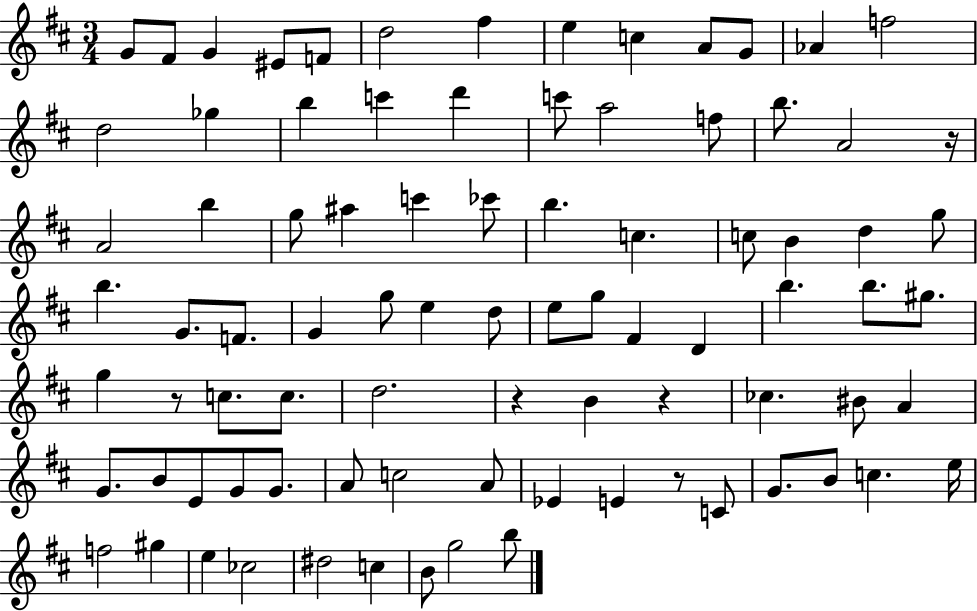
X:1
T:
M:3/4
L:1/8
K:D
G F G2 ^E =F | d4 f2 | e2 =c2 A G | _A2 =f4 |
d4 _g2 | b2 =c'2 d'2 | =c' a4 =f | b3/2 A4 z/2 |
A4 b2 | g ^a2 =c'2 _c' | b3 =c3 | =c B2 d2 g |
b3 G3/2 =F3/2 | G2 g e2 d | e g F2 D2 | b3 b3/2 ^g3/2 |
g2 z =c3/2 =c3/2 | d6 | z2 B2 z2 | _c3 ^B A2 |
G3/2 B E G G3/2 | A =c4 A | _E2 =E2 z =C | G3/2 B =c3 e/2 |
=f4 ^g2 | e2 _c4 | ^d4 =c2 | B g4 b |]